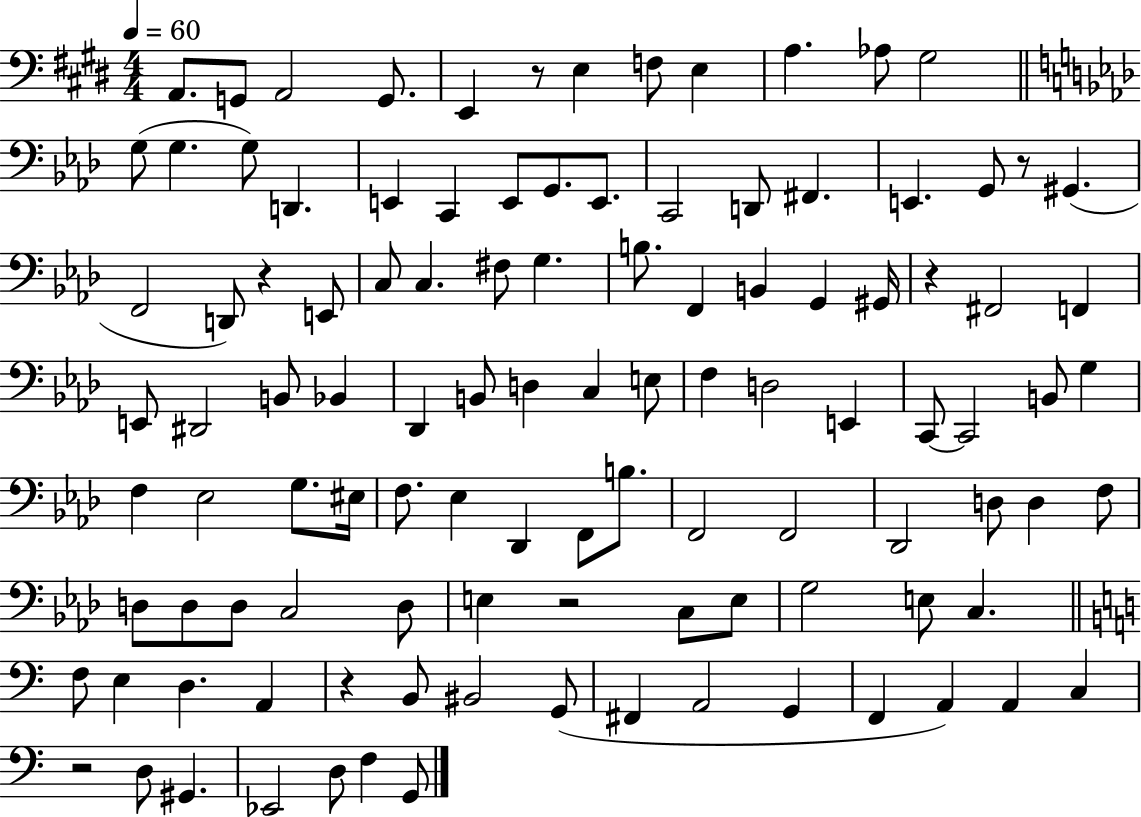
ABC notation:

X:1
T:
M:4/4
L:1/8
Q:1/4=60
K:E clef=bass
A,,3/2 =G,, A,,4 =G,,3/2 | E,,2 z E,2 =F, E,2 | A,3 _A, G,4 ||
K:Ab clef=bass
(G, G,3 G,) =D,,3 | =E,,2 C,,2 =E,, G,,3/2 =E,,3/2 | C,,4 =D,, ^F,,3 | =E,,3 G,, z (^G,,3 |
F,,4 =D,,) z2 =E,, | C, C,3 ^F, G,3 | =B,3/2 F,,2 =B,,2 G,,2 ^G,,/2 | z2 ^F,,4 =F,,2 |
=E,, ^D,,4 =B,, _B,,2 | D,,2 =B,, =D,2 C,2 =E, | F,2 =D,4 =E,,2 | C,,- C,,4 =B,, G,2 |
F,2 E,4 G,3/2 ^E,/2 | F,3/2 E,2 D,,2 F,, =B,3/2 | F,,4 F,,4 | D,,4 =D, =D,2 F, |
=D, =D, =D, C,4 =D, | =E,2 z4 C, =E, | G,4 =E, C,3 ||
K:C clef=bass
F, E,2 D,3 A,,2 | z2 B,, ^B,,4 (G,, | ^F,,2 A,,4 G,,2 | F,,2 A,,2) A,,2 C,2 |
z4 D, ^G,,3 | _E,,4 D, F,2 G,, |]